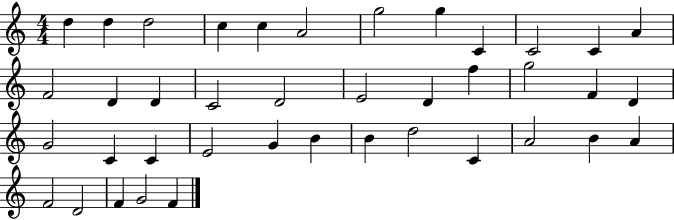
D5/q D5/q D5/h C5/q C5/q A4/h G5/h G5/q C4/q C4/h C4/q A4/q F4/h D4/q D4/q C4/h D4/h E4/h D4/q F5/q G5/h F4/q D4/q G4/h C4/q C4/q E4/h G4/q B4/q B4/q D5/h C4/q A4/h B4/q A4/q F4/h D4/h F4/q G4/h F4/q